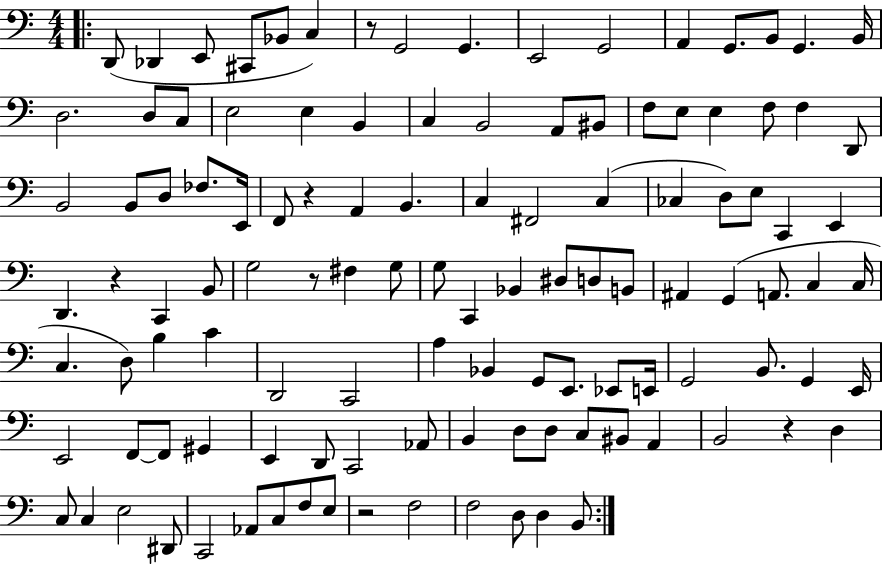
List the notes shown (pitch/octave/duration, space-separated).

D2/e Db2/q E2/e C#2/e Bb2/e C3/q R/e G2/h G2/q. E2/h G2/h A2/q G2/e. B2/e G2/q. B2/s D3/h. D3/e C3/e E3/h E3/q B2/q C3/q B2/h A2/e B#2/e F3/e E3/e E3/q F3/e F3/q D2/e B2/h B2/e D3/e Fb3/e. E2/s F2/e R/q A2/q B2/q. C3/q F#2/h C3/q Cb3/q D3/e E3/e C2/q E2/q D2/q. R/q C2/q B2/e G3/h R/e F#3/q G3/e G3/e C2/q Bb2/q D#3/e D3/e B2/e A#2/q G2/q A2/e. C3/q C3/s C3/q. D3/e B3/q C4/q D2/h C2/h A3/q Bb2/q G2/e E2/e. Eb2/e E2/s G2/h B2/e. G2/q E2/s E2/h F2/e F2/e G#2/q E2/q D2/e C2/h Ab2/e B2/q D3/e D3/e C3/e B#2/e A2/q B2/h R/q D3/q C3/e C3/q E3/h D#2/e C2/h Ab2/e C3/e F3/e E3/e R/h F3/h F3/h D3/e D3/q B2/e